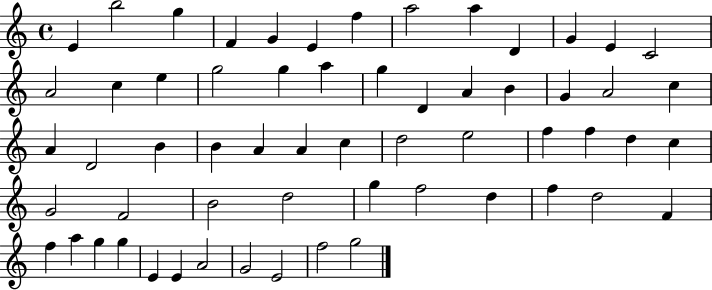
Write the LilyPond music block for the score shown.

{
  \clef treble
  \time 4/4
  \defaultTimeSignature
  \key c \major
  e'4 b''2 g''4 | f'4 g'4 e'4 f''4 | a''2 a''4 d'4 | g'4 e'4 c'2 | \break a'2 c''4 e''4 | g''2 g''4 a''4 | g''4 d'4 a'4 b'4 | g'4 a'2 c''4 | \break a'4 d'2 b'4 | b'4 a'4 a'4 c''4 | d''2 e''2 | f''4 f''4 d''4 c''4 | \break g'2 f'2 | b'2 d''2 | g''4 f''2 d''4 | f''4 d''2 f'4 | \break f''4 a''4 g''4 g''4 | e'4 e'4 a'2 | g'2 e'2 | f''2 g''2 | \break \bar "|."
}